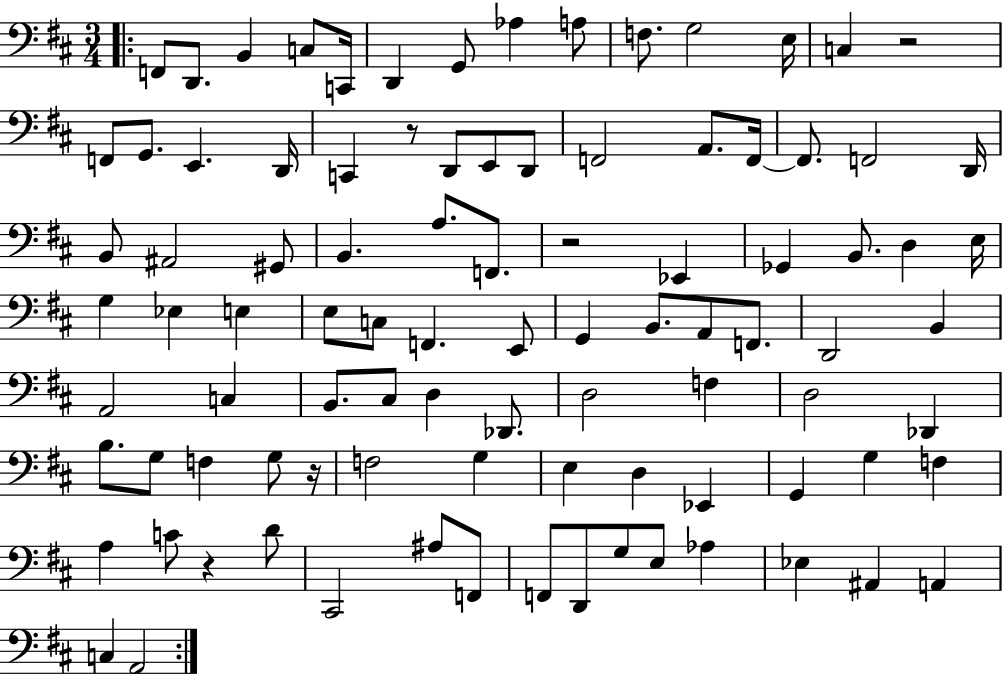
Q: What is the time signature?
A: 3/4